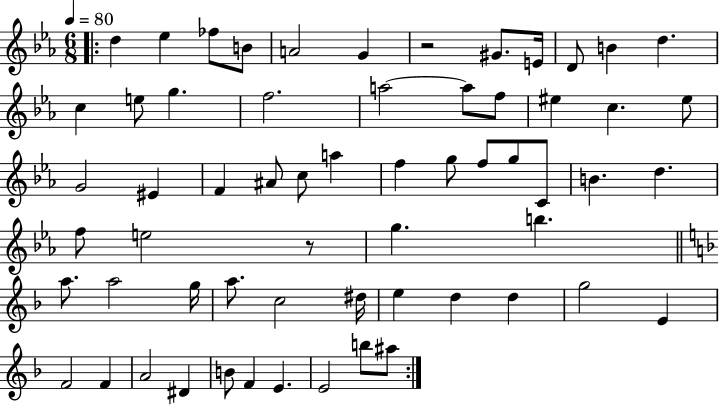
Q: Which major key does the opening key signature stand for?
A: Eb major